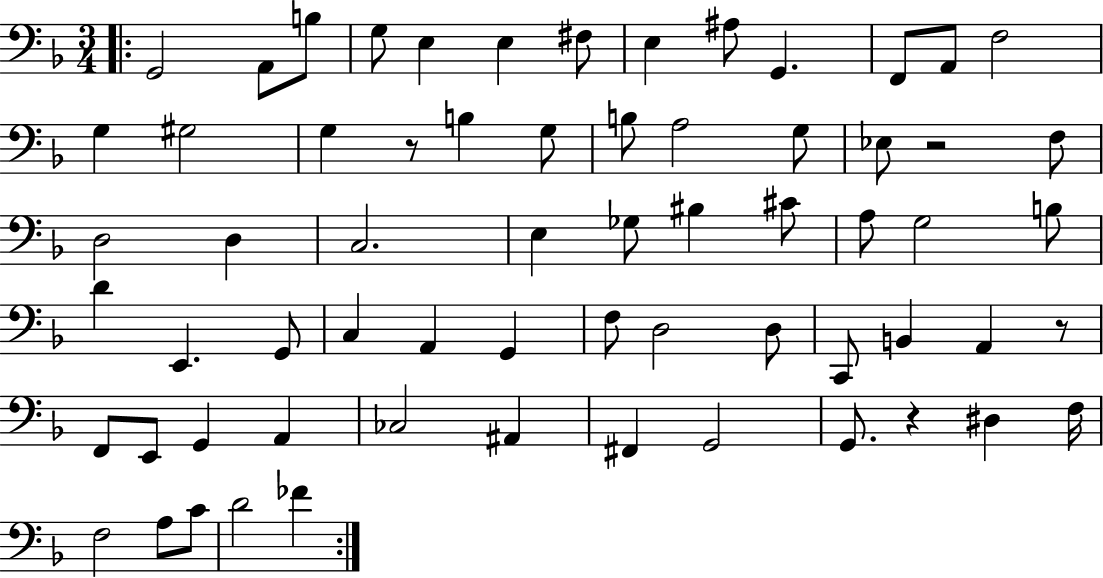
G2/h A2/e B3/e G3/e E3/q E3/q F#3/e E3/q A#3/e G2/q. F2/e A2/e F3/h G3/q G#3/h G3/q R/e B3/q G3/e B3/e A3/h G3/e Eb3/e R/h F3/e D3/h D3/q C3/h. E3/q Gb3/e B#3/q C#4/e A3/e G3/h B3/e D4/q E2/q. G2/e C3/q A2/q G2/q F3/e D3/h D3/e C2/e B2/q A2/q R/e F2/e E2/e G2/q A2/q Cb3/h A#2/q F#2/q G2/h G2/e. R/q D#3/q F3/s F3/h A3/e C4/e D4/h Fb4/q